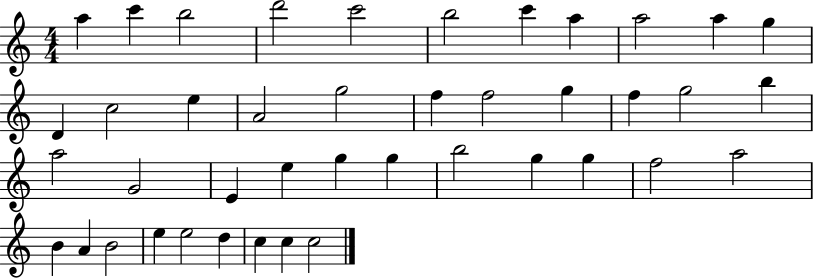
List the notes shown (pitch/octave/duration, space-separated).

A5/q C6/q B5/h D6/h C6/h B5/h C6/q A5/q A5/h A5/q G5/q D4/q C5/h E5/q A4/h G5/h F5/q F5/h G5/q F5/q G5/h B5/q A5/h G4/h E4/q E5/q G5/q G5/q B5/h G5/q G5/q F5/h A5/h B4/q A4/q B4/h E5/q E5/h D5/q C5/q C5/q C5/h